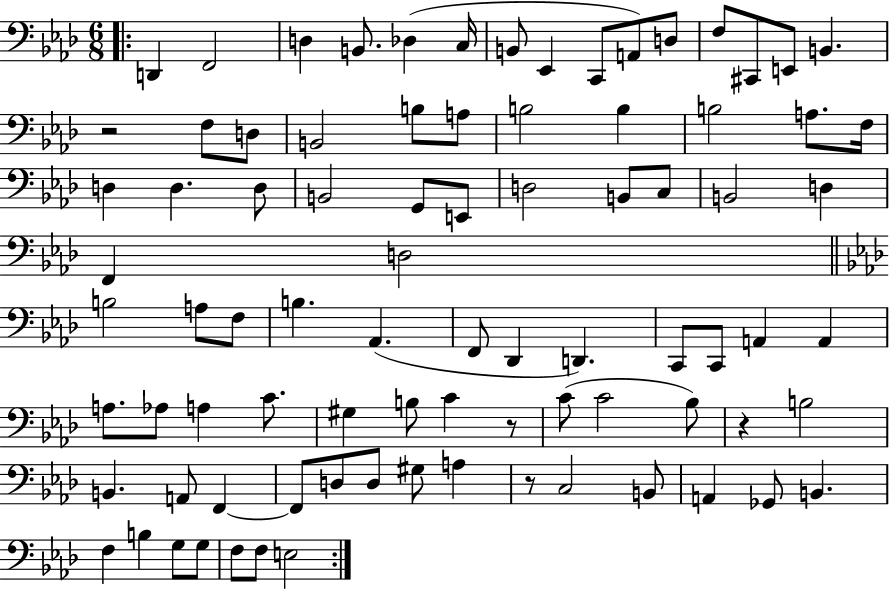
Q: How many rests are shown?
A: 4